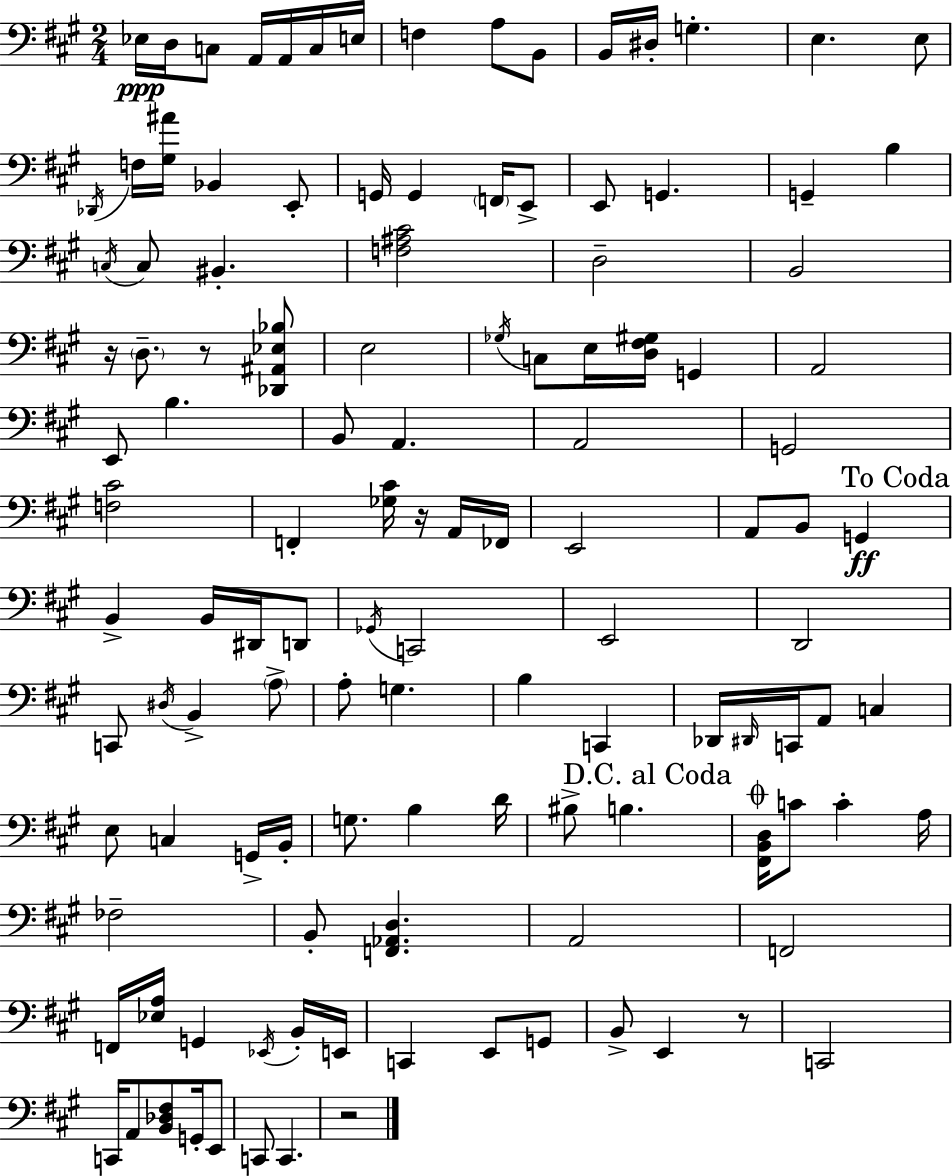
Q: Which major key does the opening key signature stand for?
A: A major